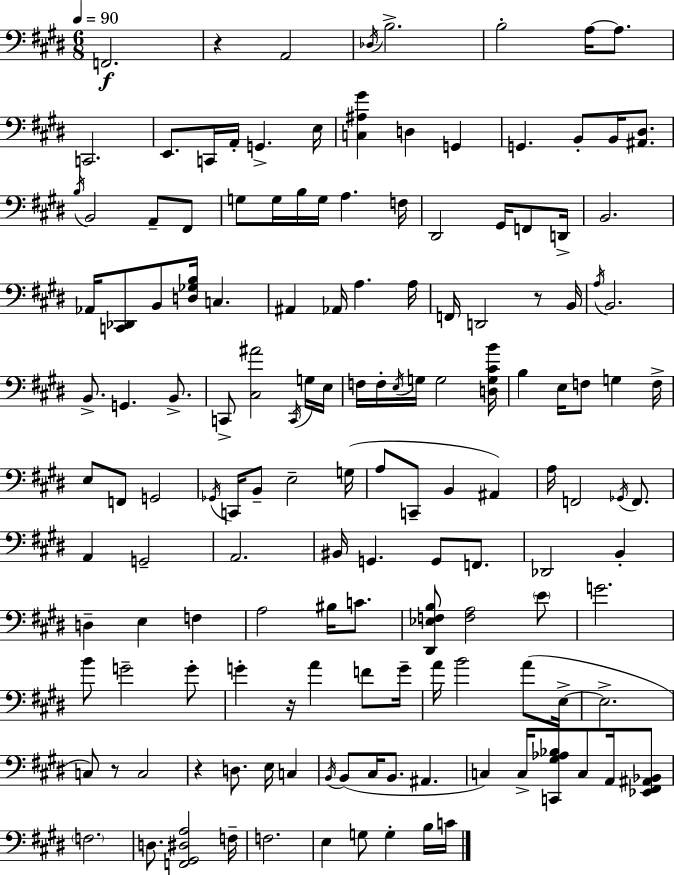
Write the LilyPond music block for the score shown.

{
  \clef bass
  \numericTimeSignature
  \time 6/8
  \key e \major
  \tempo 4 = 90
  f,2.\f | r4 a,2 | \acciaccatura { des16 } b2.-> | b2-. a16~ a8. | \break c,2. | e,8. c,16 a,16-. g,4.-> e16 | <c ais gis'>4 d4 g,4 | g,4. b,8-. b,16 <ais, dis>8. | \break \acciaccatura { b16 } b,2 a,8-- fis,8 | g8 g16 b16 g16 a4. f16 | dis,2 gis,16 f,8 d,16-> | b,2. | \break aes,16 <c, des,>8 b,8 <d ges b>16 c4. | ais,4 aes,16 a4. a16 | f,16 d,2 r8 b,16 | \acciaccatura { a16 } b,2. | \break b,8.-> g,4. b,8.-> | c,8-> <cis ais'>2 \acciaccatura { c,16 } g16 e16 | f16 f16-. \acciaccatura { e16 } g16 g2 <d g cis' b'>16 | b4 e16 f8 g4 f16-> | \break e8 f,8 g,2 | \acciaccatura { ges,16 } c,16 b,8-- e2-- g16( | a8 c,8-- b,4 ais,4) | a16 f,2 \acciaccatura { ges,16 } f,8. | \break a,4 g,2-- | a,2. | bis,16 g,4. g,8 f,8. | des,2 b,4-. | \break d4-- e4 f4 | a2 bis16 c'8. | <dis, ees f b>8 <f a>2 \parenthesize e'8 | g'2. | \break b'8 g'2-- g'8-. | g'4-. r16 a'4 f'8 g'16-- | a'16 b'2 a'8( e16->~ | e2.-> | \break c8) r8 c2 | r4 d8. e16 c4 | \acciaccatura { b,16 }( b,8 cis16 b,8. ais,4. | c4) c16-> <c, gis aes bes>8 c8 a,16 <ees, fis, ais, bes,>8 | \break \parenthesize f2. | d8. <f, gis, dis a>2 f16-- | f2. | e4 g8 g4-. b16 c'16 | \break \bar "|."
}